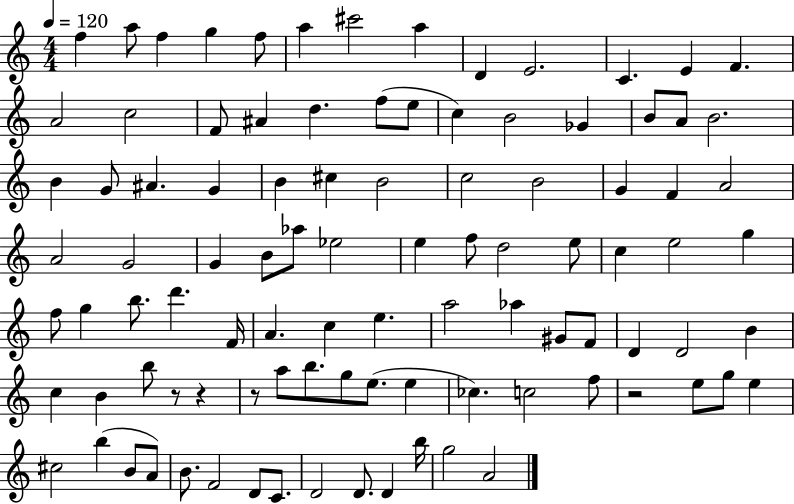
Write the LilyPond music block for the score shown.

{
  \clef treble
  \numericTimeSignature
  \time 4/4
  \key c \major
  \tempo 4 = 120
  f''4 a''8 f''4 g''4 f''8 | a''4 cis'''2 a''4 | d'4 e'2. | c'4. e'4 f'4. | \break a'2 c''2 | f'8 ais'4 d''4. f''8( e''8 | c''4) b'2 ges'4 | b'8 a'8 b'2. | \break b'4 g'8 ais'4. g'4 | b'4 cis''4 b'2 | c''2 b'2 | g'4 f'4 a'2 | \break a'2 g'2 | g'4 b'8 aes''8 ees''2 | e''4 f''8 d''2 e''8 | c''4 e''2 g''4 | \break f''8 g''4 b''8. d'''4. f'16 | a'4. c''4 e''4. | a''2 aes''4 gis'8 f'8 | d'4 d'2 b'4 | \break c''4 b'4 b''8 r8 r4 | r8 a''8 b''8. g''8 e''8.( e''4 | ces''4.) c''2 f''8 | r2 e''8 g''8 e''4 | \break cis''2 b''4( b'8 a'8) | b'8. f'2 d'8 c'8. | d'2 d'8. d'4 b''16 | g''2 a'2 | \break \bar "|."
}